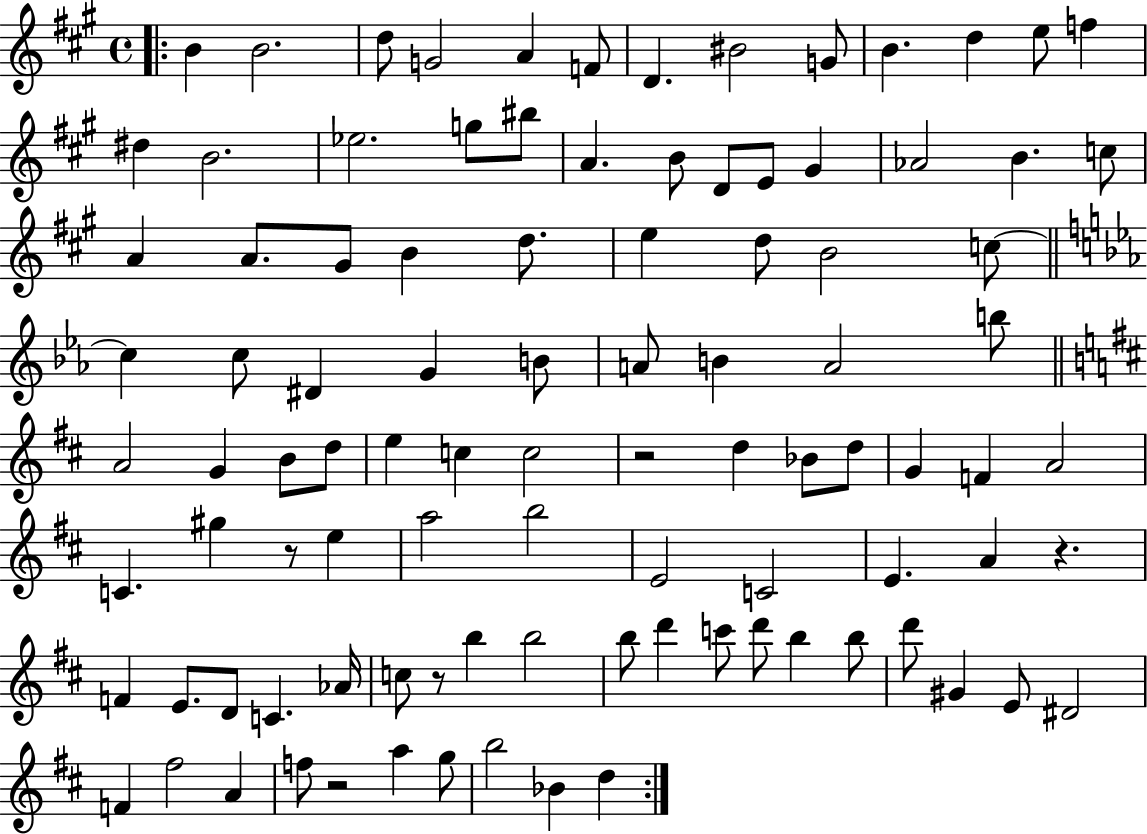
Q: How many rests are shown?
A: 5